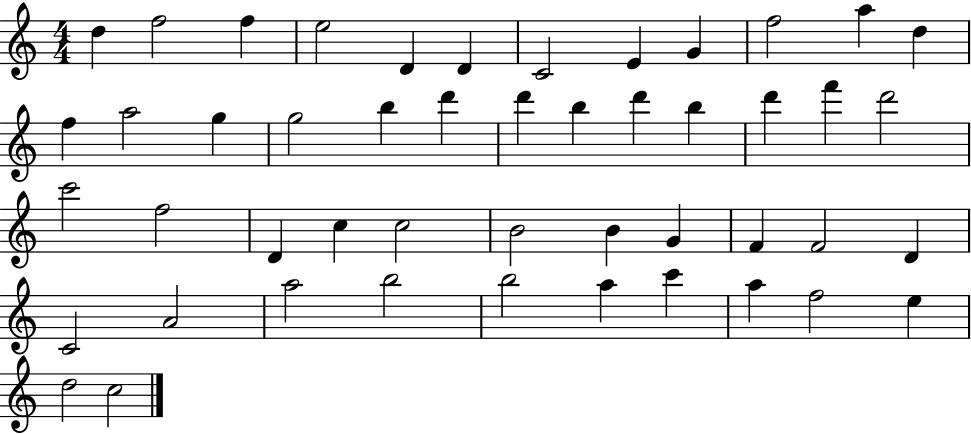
{
  \clef treble
  \numericTimeSignature
  \time 4/4
  \key c \major
  d''4 f''2 f''4 | e''2 d'4 d'4 | c'2 e'4 g'4 | f''2 a''4 d''4 | \break f''4 a''2 g''4 | g''2 b''4 d'''4 | d'''4 b''4 d'''4 b''4 | d'''4 f'''4 d'''2 | \break c'''2 f''2 | d'4 c''4 c''2 | b'2 b'4 g'4 | f'4 f'2 d'4 | \break c'2 a'2 | a''2 b''2 | b''2 a''4 c'''4 | a''4 f''2 e''4 | \break d''2 c''2 | \bar "|."
}